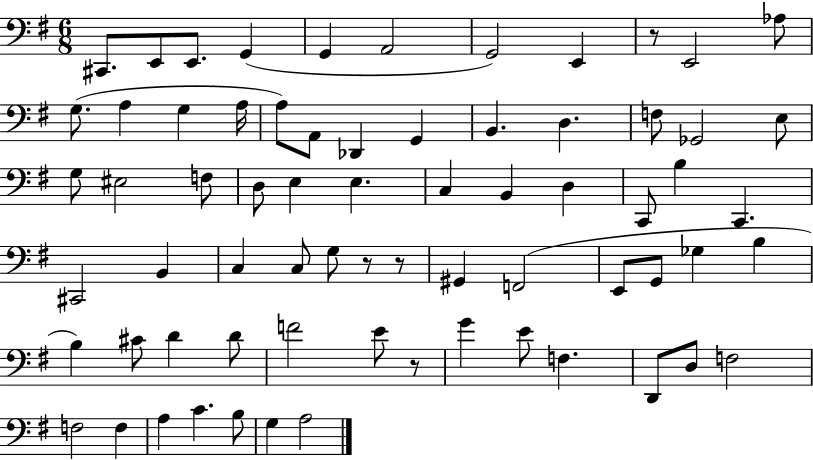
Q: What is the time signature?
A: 6/8